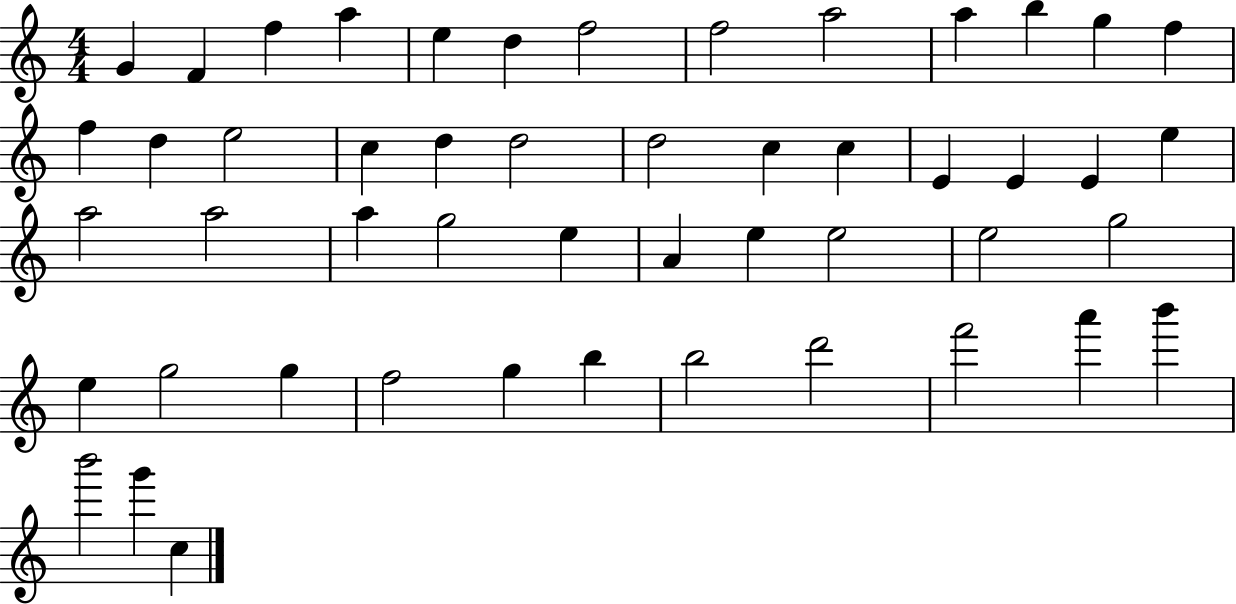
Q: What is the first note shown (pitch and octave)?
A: G4